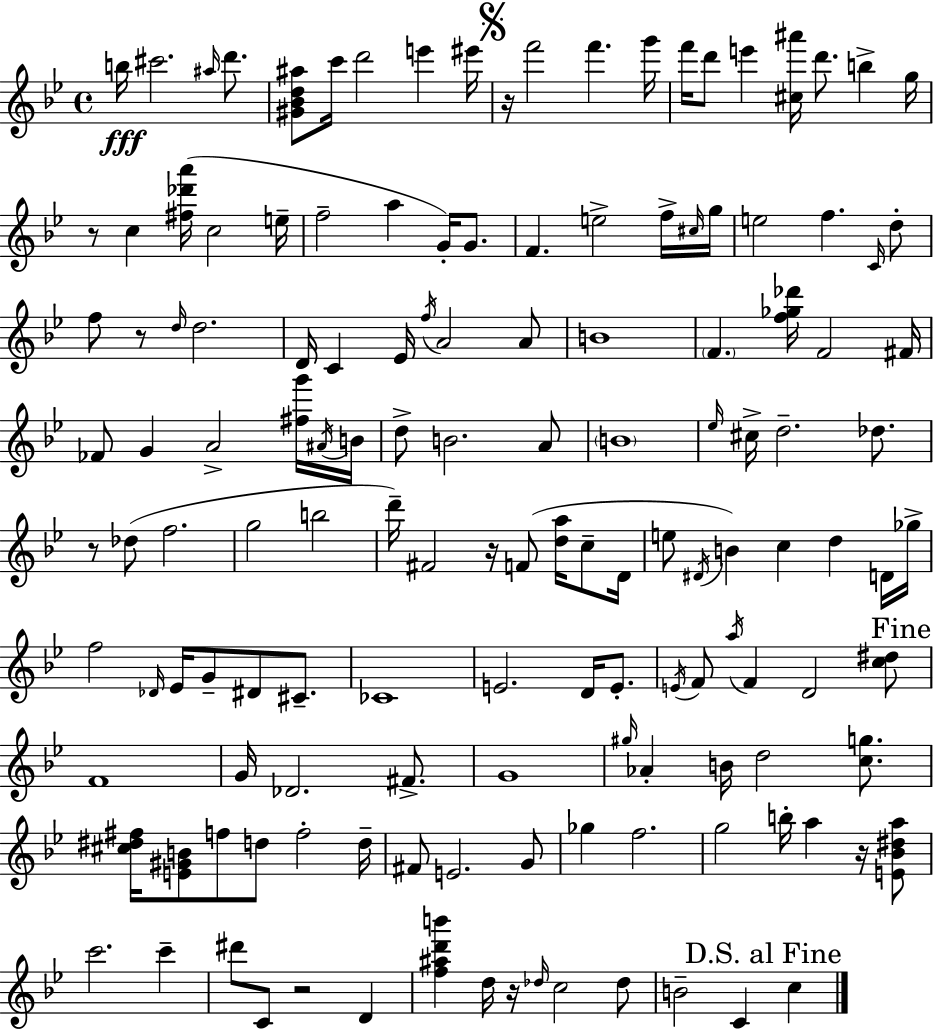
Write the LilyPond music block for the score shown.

{
  \clef treble
  \time 4/4
  \defaultTimeSignature
  \key g \minor
  b''16\fff cis'''2. \grace { ais''16 } d'''8. | <gis' bes' d'' ais''>8 c'''16 d'''2 e'''4 eis'''16 | \mark \markup { \musicglyph "scripts.segno" } r16 f'''2 f'''4. g'''16 | f'''16 d'''8 e'''4 <cis'' ais'''>16 d'''8. b''4-> g''16 | \break r8 c''4 <fis'' des''' a'''>16( c''2 e''16-- | f''2-- a''4 g'16-.) g'8. | f'4. e''2-> f''16-> \grace { cis''16 } g''16 | e''2 f''4. \grace { c'16 } d''8-. | \break f''8 r8 \grace { d''16 } d''2. | d'16 c'4 ees'16 \acciaccatura { f''16 } a'2 a'8 | b'1 | \parenthesize f'4. <f'' ges'' des'''>16 f'2 fis'16 | \break fes'8 g'4 a'2-> <fis'' g'''>16 \acciaccatura { ais'16 } b'16 | d''8-> b'2. a'8 | \parenthesize b'1 | \grace { ees''16 } cis''16-> d''2.-- des''8. | \break r8 des''8( f''2. | g''2 b''2 | d'''16--) fis'2 r16 f'8( <d'' a''>16 c''8-- d'16 | e''8 \acciaccatura { dis'16 }) b'4 c''4 d''4 d'16 ges''16-> | \break f''2 \grace { des'16 } ees'16 g'8-- dis'8 cis'8.-- | ces'1 | e'2. d'16 e'8.-. | \acciaccatura { e'16 } f'8 \acciaccatura { a''16 } f'4 d'2 <c'' dis''>8 | \break \once \override Score.RehearsalMark.break-visibility = #begin-of-line-invisible \once \override Score.RehearsalMark.self-alignment-X = #RIGHT \mark "Fine" f'1 | g'16 des'2. fis'8.-> | g'1 | \grace { gis''16 } aes'4-. b'16 d''2 <c'' g''>8. | \break <cis'' dis'' fis''>16 <e' gis' b'>8 f''8 d''8 f''2-. d''16-- | fis'8 e'2. g'8 | ges''4 f''2. | g''2 b''16-. a''4 r16 <e' bes' dis'' a''>8 | \break c'''2. c'''4-- | dis'''8 c'8 r2 d'4 | <f'' ais'' d''' b'''>4 d''16 r16 \grace { des''16 } c''2 des''8 | b'2-- c'4 c''4 | \break \once \override Score.RehearsalMark.break-visibility = #begin-of-line-invisible \once \override Score.RehearsalMark.self-alignment-X = #RIGHT \mark "D.S. al Fine" \bar "|."
}